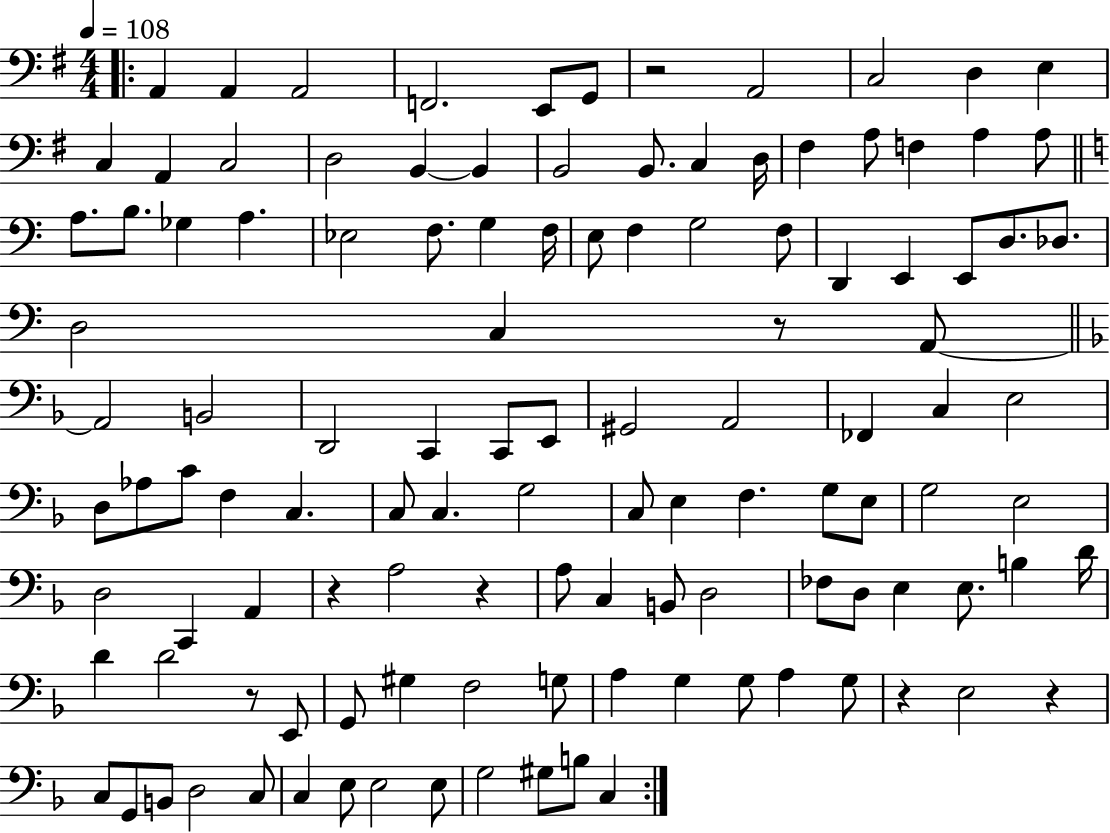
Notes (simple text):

A2/q A2/q A2/h F2/h. E2/e G2/e R/h A2/h C3/h D3/q E3/q C3/q A2/q C3/h D3/h B2/q B2/q B2/h B2/e. C3/q D3/s F#3/q A3/e F3/q A3/q A3/e A3/e. B3/e. Gb3/q A3/q. Eb3/h F3/e. G3/q F3/s E3/e F3/q G3/h F3/e D2/q E2/q E2/e D3/e. Db3/e. D3/h C3/q R/e A2/e A2/h B2/h D2/h C2/q C2/e E2/e G#2/h A2/h Fb2/q C3/q E3/h D3/e Ab3/e C4/e F3/q C3/q. C3/e C3/q. G3/h C3/e E3/q F3/q. G3/e E3/e G3/h E3/h D3/h C2/q A2/q R/q A3/h R/q A3/e C3/q B2/e D3/h Fb3/e D3/e E3/q E3/e. B3/q D4/s D4/q D4/h R/e E2/e G2/e G#3/q F3/h G3/e A3/q G3/q G3/e A3/q G3/e R/q E3/h R/q C3/e G2/e B2/e D3/h C3/e C3/q E3/e E3/h E3/e G3/h G#3/e B3/e C3/q